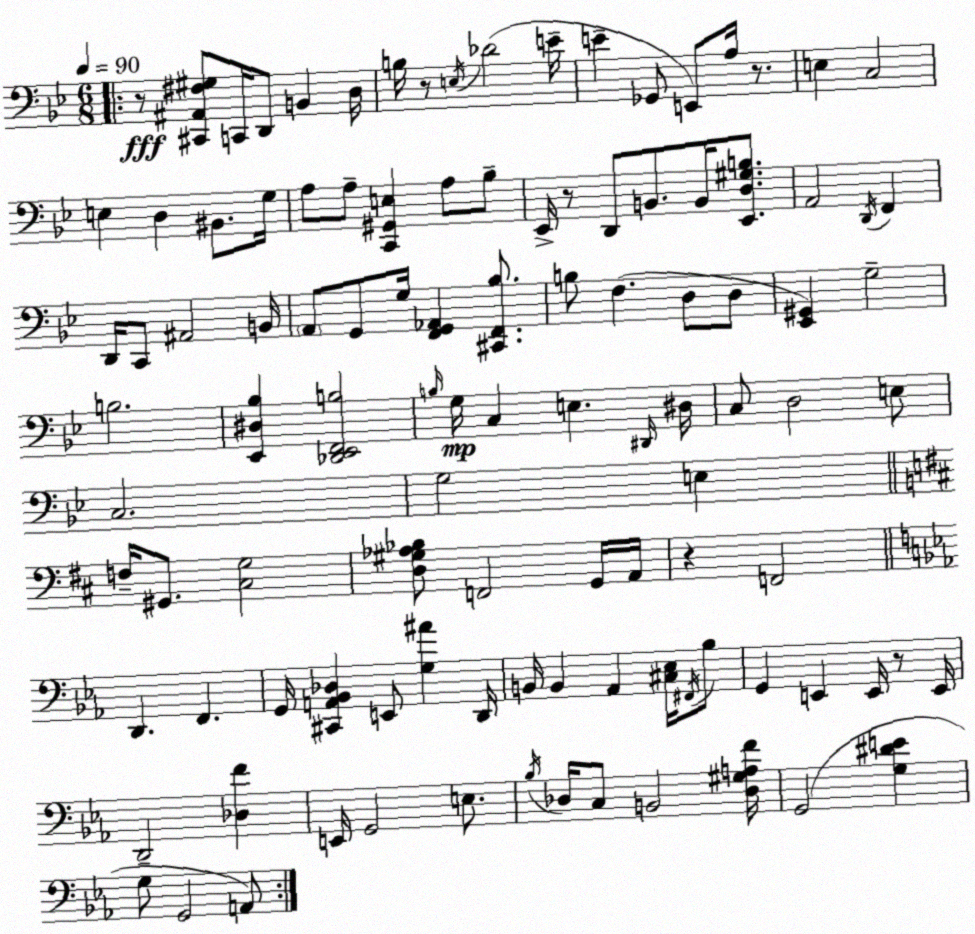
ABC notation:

X:1
T:
M:6/8
L:1/8
Q:1/4=90
K:Bb clef=bass
|: !fff!z [^C,,^A,,^F,^G,] =C,,/2 D,, =B,,2 D,/2 | =B,/2 z {/=E,/2} (_D4 !tenuto!=E/2 | !tenuto!=E2 _G,, =E,,) A,/2 z3/2 | =E,2 C,4 |
=E,2 D,2 ^B,,3/2 G,/2 | A, !tenuto!A, [C,,^G,,=E,]2 A, !tenuto!B, | !accent!E,,/2 z D,, =B,,3/2 =B,,/2 [E,,D,^G,=B,]3/2 | A,,4 {/D,,/2} F,,2 |
D,,/2 C,, ^A,,4 =B,,/2 | A,, G,, G,/2 [F,,G,,_A,,]2 [^C,,F,,B,]3/2 | =B, (F,3 D, D, | [E,,^G,,]2) !tenuto!=G,4 |
=B,6 | [E,,^D,B,]2 [_D,,E,,F,,=B,]4 | {=B,/2} !mp!G,/2 C,2 =E,3 {^D,,/2} ^D,/2 | C, D,4 =E, |
C,6 | G,4 =E,2 ||
K:Bm clef=bass
!tenuto!=F,/2 ^G,,3/2 [C,=G,]4 | [D,^G,_A,_B,] =F,,4 =G,,/2 =A,,/2 | z2 =F,,4 ||
K:Eb clef=bass
D,,3 F,,3 | G,,/2 [^C,,=A,,B,,_D,]2 =E,, [G,^A]2 =D,,/2 | =B,,/2 =B,,2 A,,2 [^C,E,]/2 {/^F,,/2} _B, | G,,2 =E,,2 =E,,/2 z =E,,/2 |
!tenuto!D,,4 [_D,F]2 | =E,,/2 G,,4 =E,3/2 | {/B,/2} _D,/2 C, =B,,4 [_D,^G,=A,F]/2 | (G,,4 [G,^D=E]2 |
G, G,,4 =A,,) :|